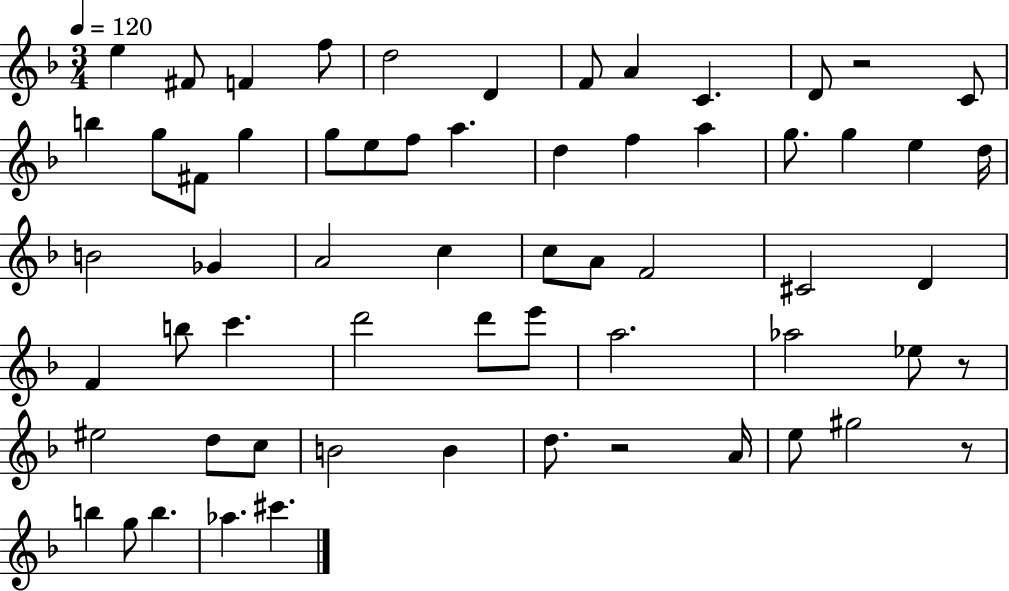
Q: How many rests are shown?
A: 4